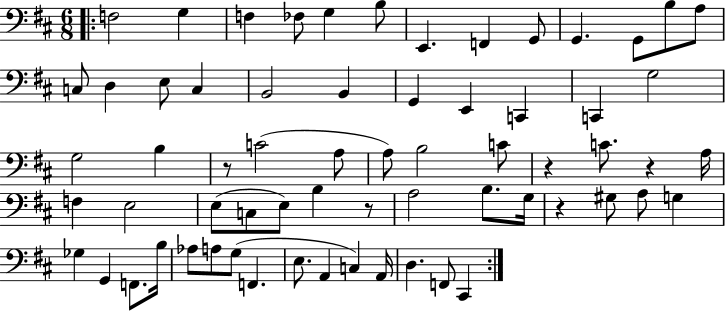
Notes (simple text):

F3/h G3/q F3/q Fb3/e G3/q B3/e E2/q. F2/q G2/e G2/q. G2/e B3/e A3/e C3/e D3/q E3/e C3/q B2/h B2/q G2/q E2/q C2/q C2/q G3/h G3/h B3/q R/e C4/h A3/e A3/e B3/h C4/e R/q C4/e. R/q A3/s F3/q E3/h E3/e C3/e E3/e B3/q R/e A3/h B3/e. G3/s R/q G#3/e A3/e G3/q Gb3/q G2/q F2/e. B3/s Ab3/e A3/e G3/e F2/q. E3/e. A2/q C3/q A2/s D3/q. F2/e C#2/q